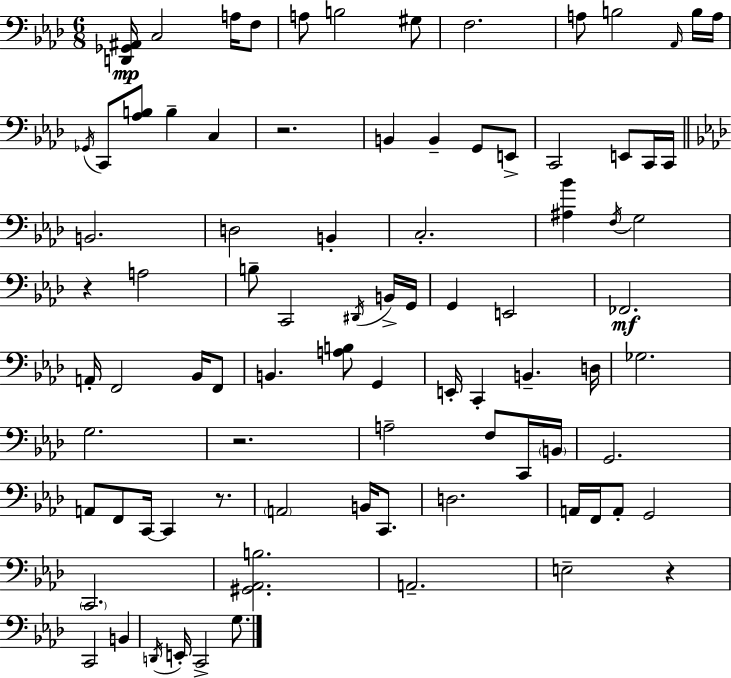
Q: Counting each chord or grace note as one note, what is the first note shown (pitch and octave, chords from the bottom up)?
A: [D2,Gb2,A#2]